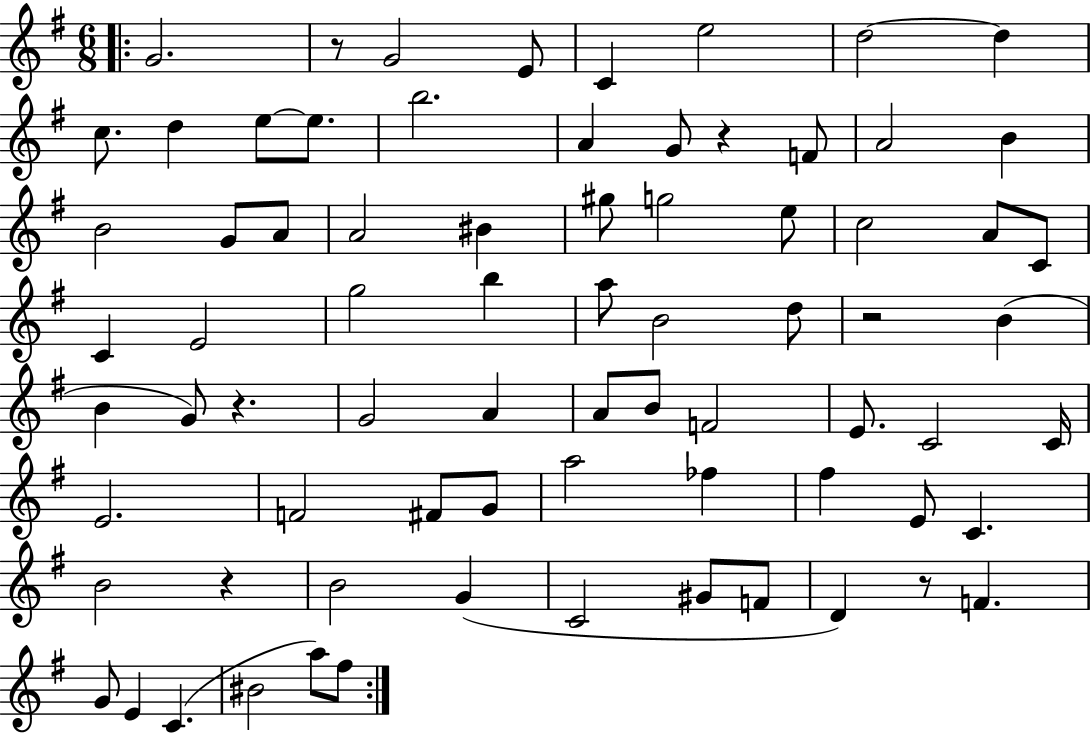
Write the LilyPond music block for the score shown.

{
  \clef treble
  \numericTimeSignature
  \time 6/8
  \key g \major
  \repeat volta 2 { \bar ".|:" g'2. | r8 g'2 e'8 | c'4 e''2 | d''2~ d''4 | \break c''8. d''4 e''8~ e''8. | b''2. | a'4 g'8 r4 f'8 | a'2 b'4 | \break b'2 g'8 a'8 | a'2 bis'4 | gis''8 g''2 e''8 | c''2 a'8 c'8 | \break c'4 e'2 | g''2 b''4 | a''8 b'2 d''8 | r2 b'4( | \break b'4 g'8) r4. | g'2 a'4 | a'8 b'8 f'2 | e'8. c'2 c'16 | \break e'2. | f'2 fis'8 g'8 | a''2 fes''4 | fis''4 e'8 c'4. | \break b'2 r4 | b'2 g'4( | c'2 gis'8 f'8 | d'4) r8 f'4. | \break g'8 e'4 c'4.( | bis'2 a''8) fis''8 | }
}